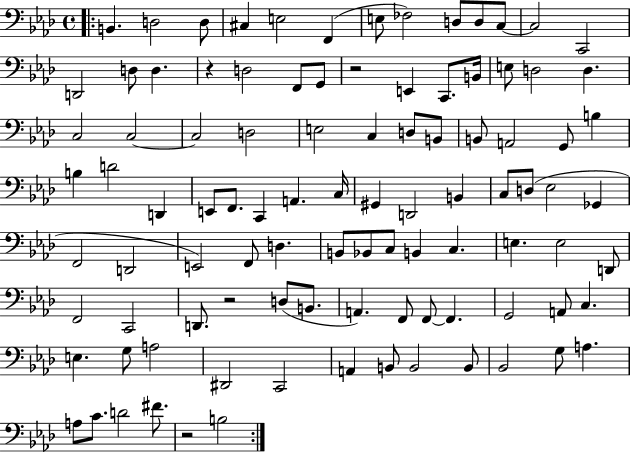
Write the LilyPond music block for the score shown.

{
  \clef bass
  \time 4/4
  \defaultTimeSignature
  \key aes \major
  \repeat volta 2 { \bar ".|:" b,4. d2 d8 | cis4 e2 f,4( | e8 fes2) d8 d8 c8~ | c2 c,2 | \break d,2 d8 d4. | r4 d2 f,8 g,8 | r2 e,4 c,8. b,16 | e8 d2 d4. | \break c2 c2~ | c2 d2 | e2 c4 d8 b,8 | b,8 a,2 g,8 b4 | \break b4 d'2 d,4 | e,8 f,8. c,4 a,4. c16 | gis,4 d,2 b,4 | c8 d8( ees2 ges,4 | \break f,2 d,2 | e,2) f,8 d4. | b,8 bes,8 c8 b,4 c4. | e4. e2 d,8 | \break f,2 c,2 | d,8. r2 d8( b,8. | a,4.) f,8 f,8~ f,4. | g,2 a,8 c4. | \break e4. g8 a2 | dis,2 c,2 | a,4 b,8 b,2 b,8 | bes,2 g8 a4. | \break a8 c'8. d'2 fis'8. | r2 b2 | }
}